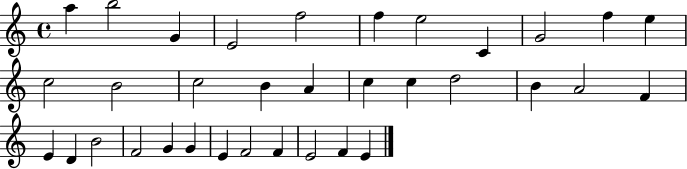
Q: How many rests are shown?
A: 0